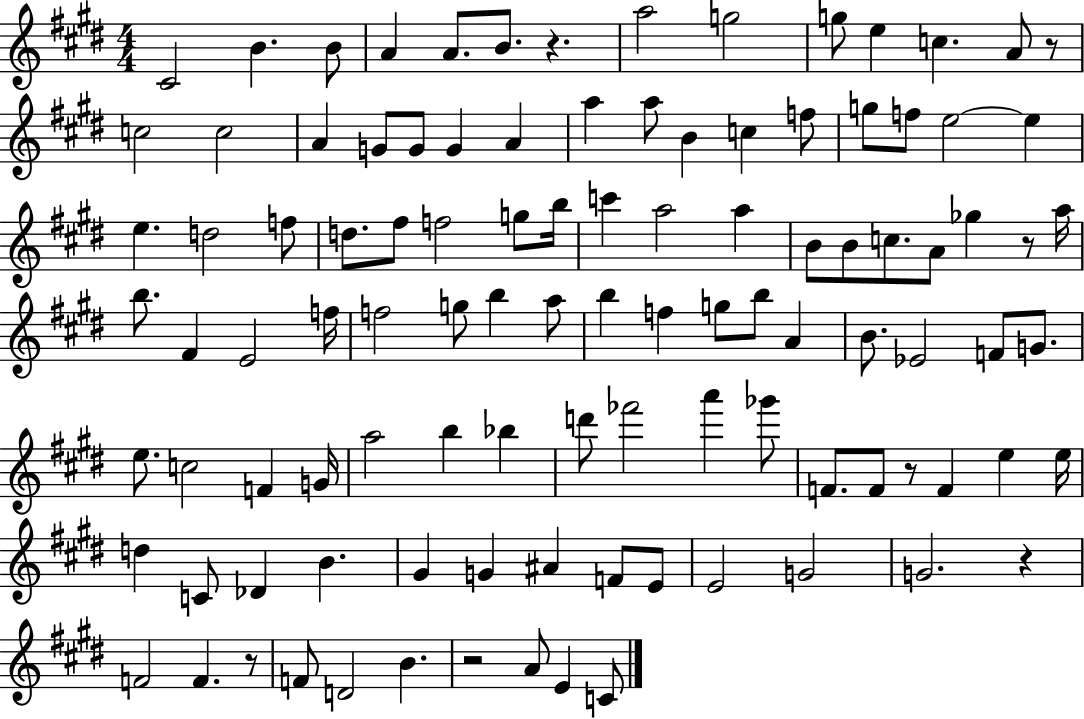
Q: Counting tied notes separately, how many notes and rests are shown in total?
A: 105